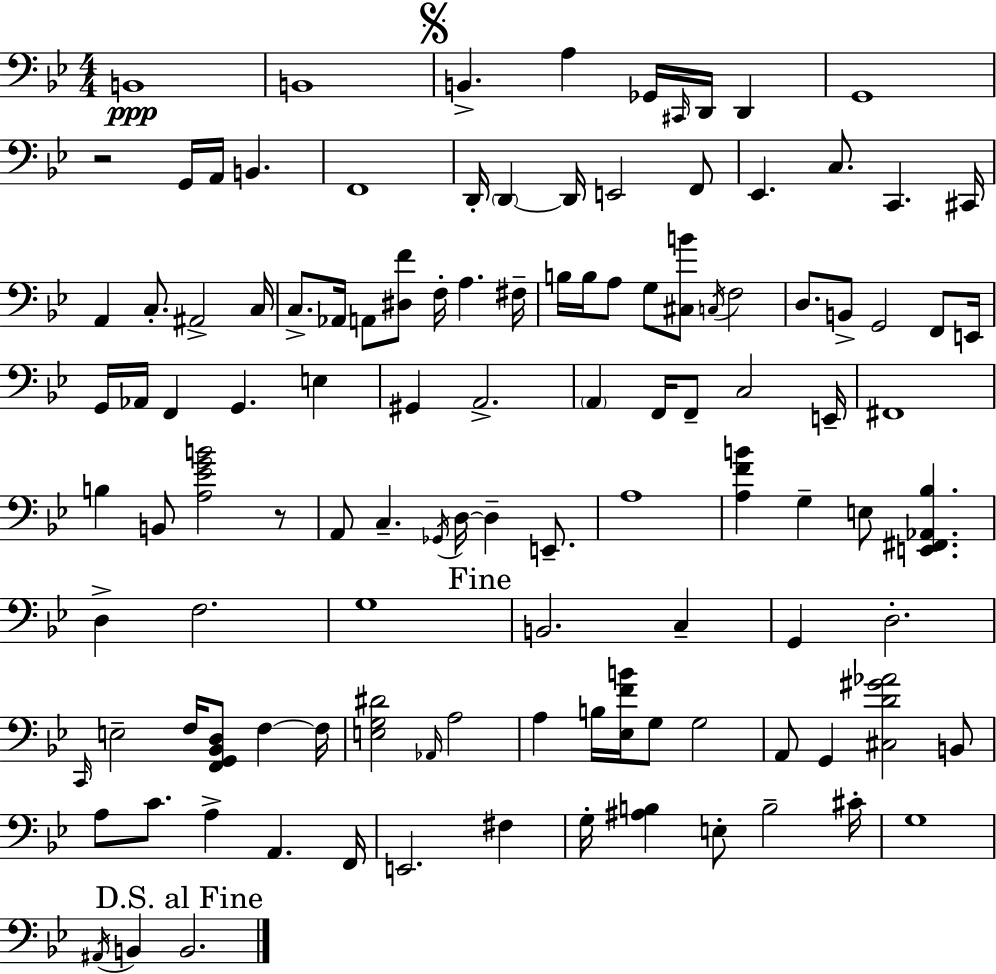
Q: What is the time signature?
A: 4/4